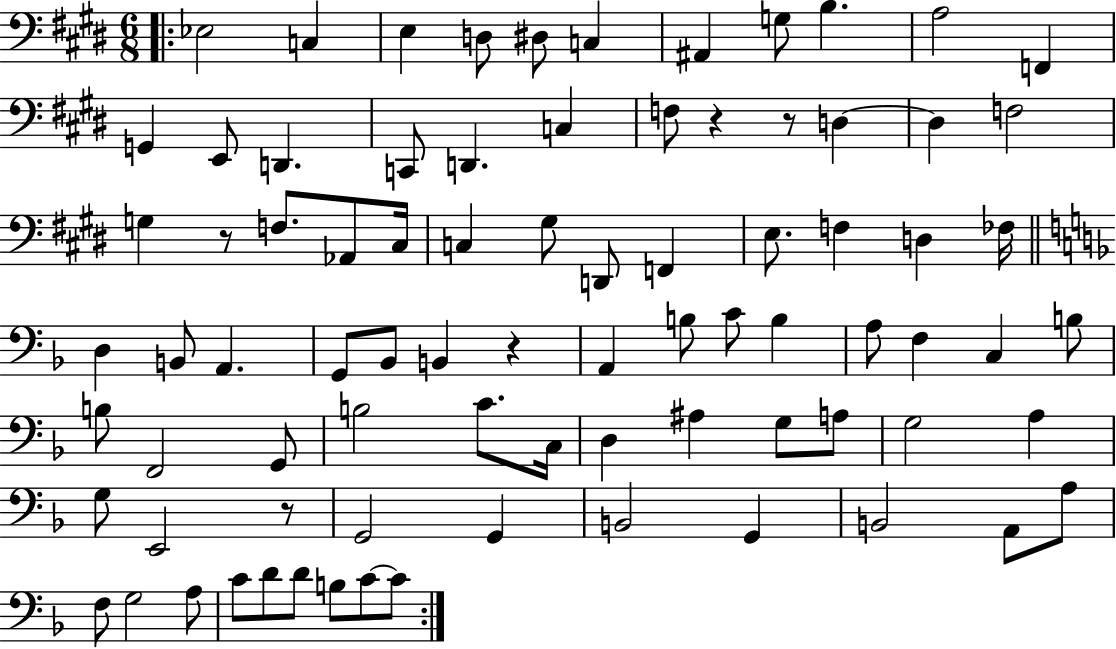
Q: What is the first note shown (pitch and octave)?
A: Eb3